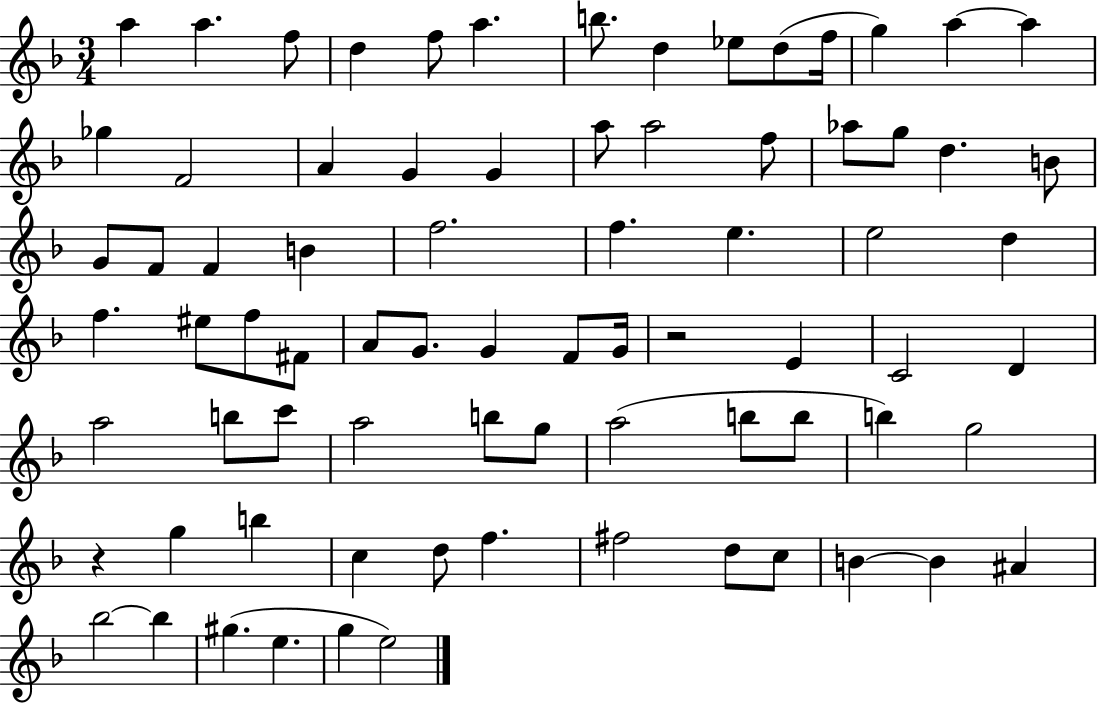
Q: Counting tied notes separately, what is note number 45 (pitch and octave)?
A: E4